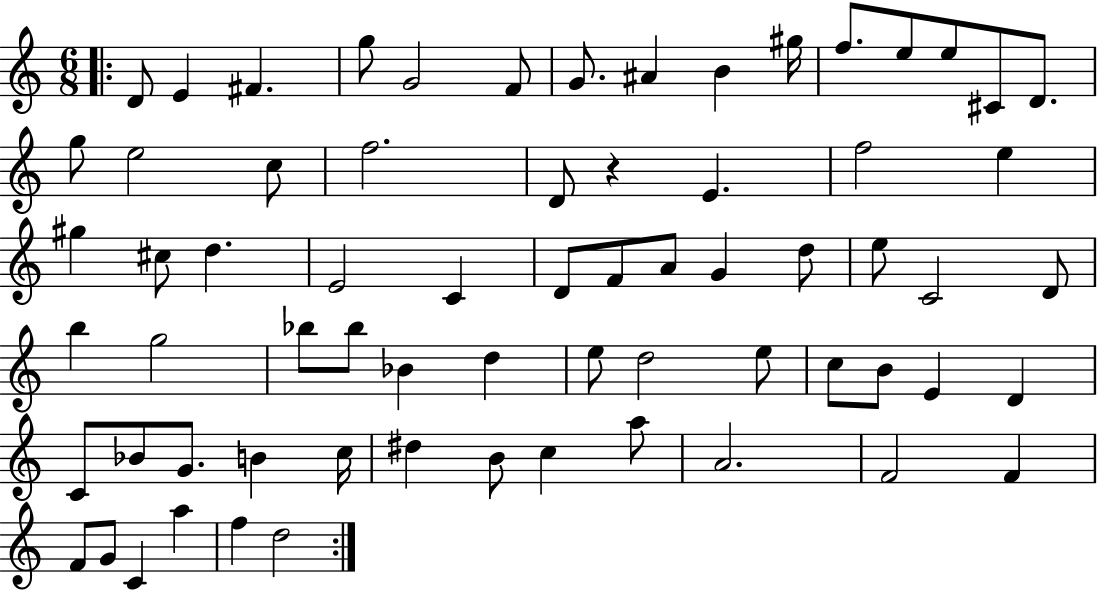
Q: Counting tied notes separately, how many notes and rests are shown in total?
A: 68